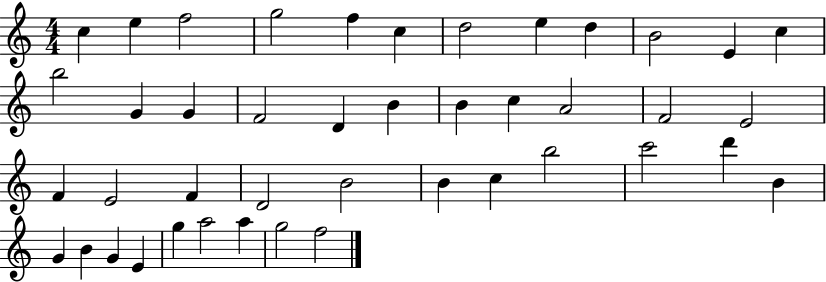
{
  \clef treble
  \numericTimeSignature
  \time 4/4
  \key c \major
  c''4 e''4 f''2 | g''2 f''4 c''4 | d''2 e''4 d''4 | b'2 e'4 c''4 | \break b''2 g'4 g'4 | f'2 d'4 b'4 | b'4 c''4 a'2 | f'2 e'2 | \break f'4 e'2 f'4 | d'2 b'2 | b'4 c''4 b''2 | c'''2 d'''4 b'4 | \break g'4 b'4 g'4 e'4 | g''4 a''2 a''4 | g''2 f''2 | \bar "|."
}